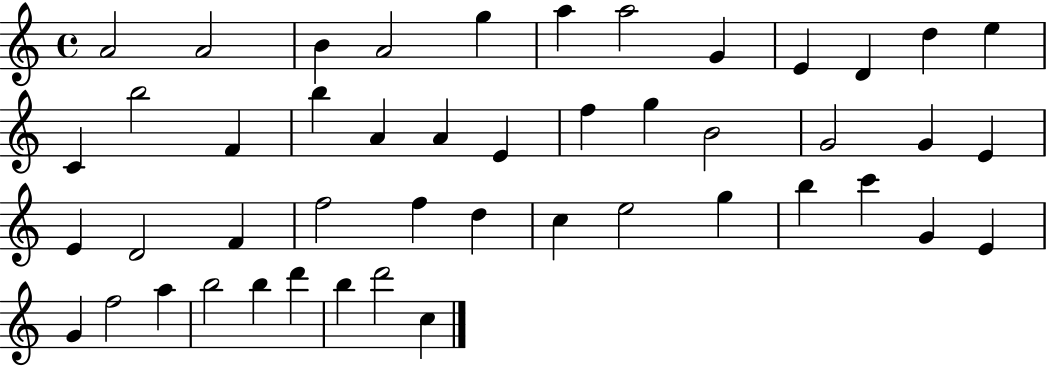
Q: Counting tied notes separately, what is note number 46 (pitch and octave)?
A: D6